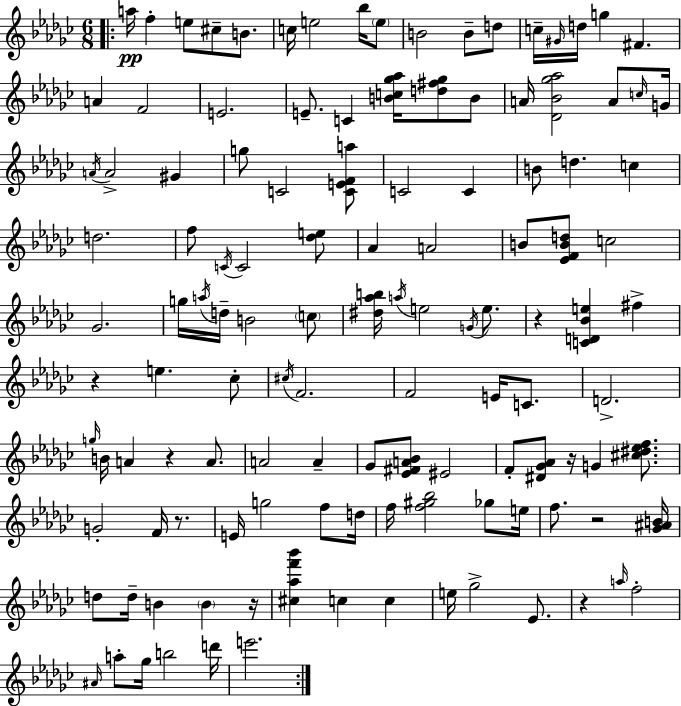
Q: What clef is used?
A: treble